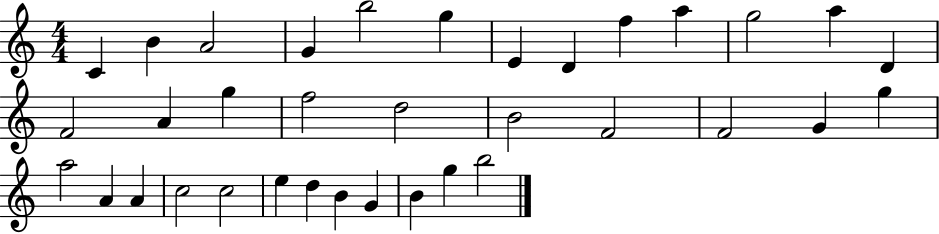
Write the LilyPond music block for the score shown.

{
  \clef treble
  \numericTimeSignature
  \time 4/4
  \key c \major
  c'4 b'4 a'2 | g'4 b''2 g''4 | e'4 d'4 f''4 a''4 | g''2 a''4 d'4 | \break f'2 a'4 g''4 | f''2 d''2 | b'2 f'2 | f'2 g'4 g''4 | \break a''2 a'4 a'4 | c''2 c''2 | e''4 d''4 b'4 g'4 | b'4 g''4 b''2 | \break \bar "|."
}